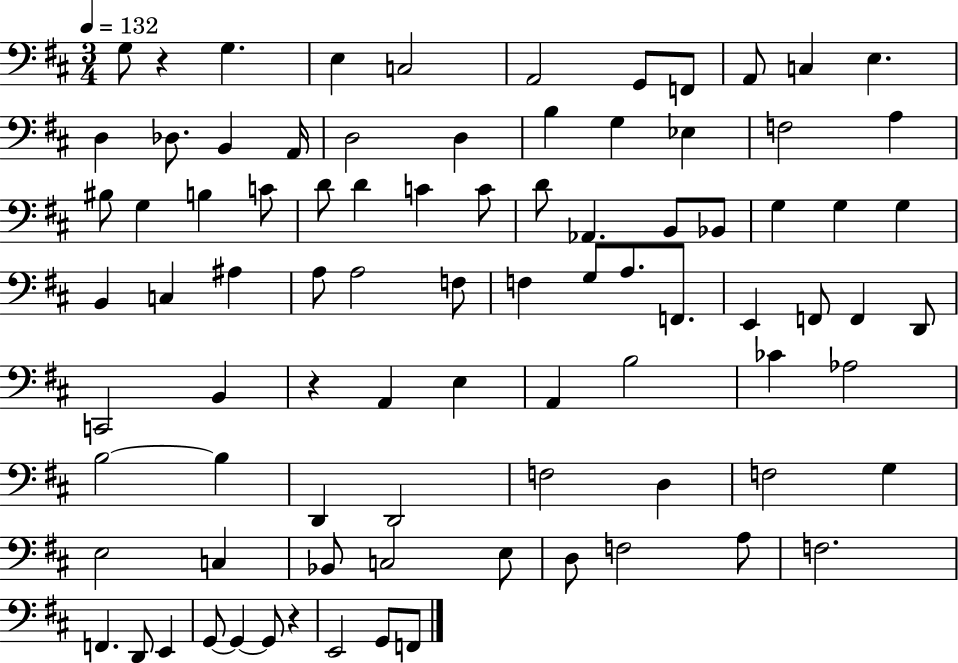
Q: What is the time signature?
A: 3/4